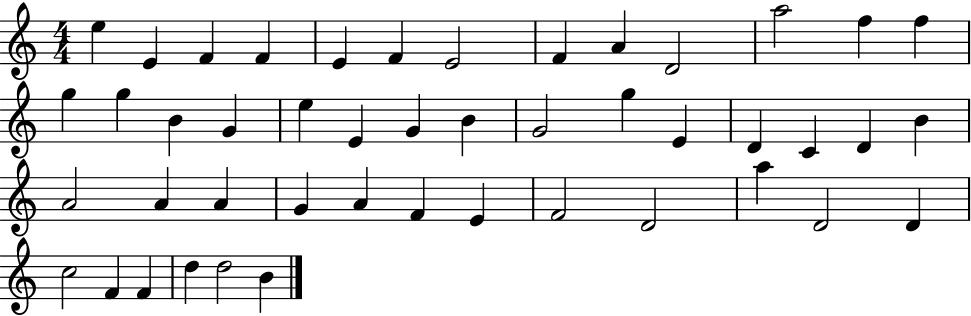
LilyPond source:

{
  \clef treble
  \numericTimeSignature
  \time 4/4
  \key c \major
  e''4 e'4 f'4 f'4 | e'4 f'4 e'2 | f'4 a'4 d'2 | a''2 f''4 f''4 | \break g''4 g''4 b'4 g'4 | e''4 e'4 g'4 b'4 | g'2 g''4 e'4 | d'4 c'4 d'4 b'4 | \break a'2 a'4 a'4 | g'4 a'4 f'4 e'4 | f'2 d'2 | a''4 d'2 d'4 | \break c''2 f'4 f'4 | d''4 d''2 b'4 | \bar "|."
}